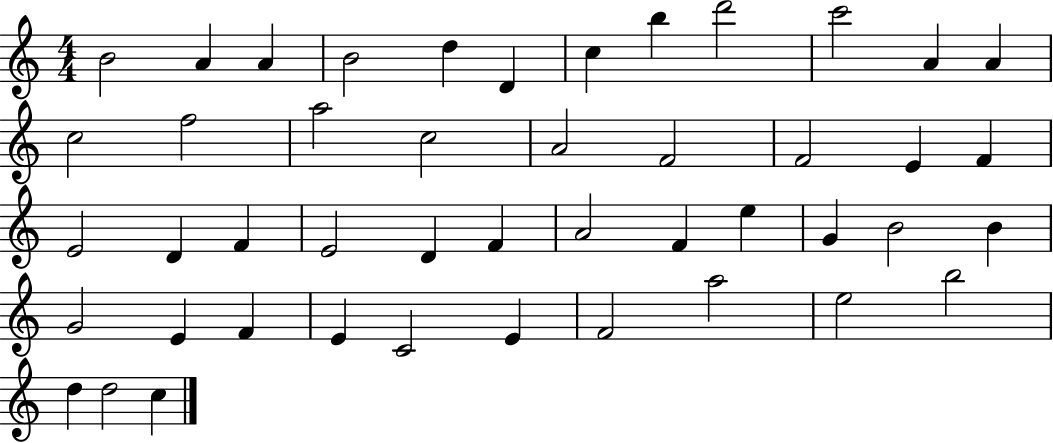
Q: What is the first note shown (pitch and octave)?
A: B4